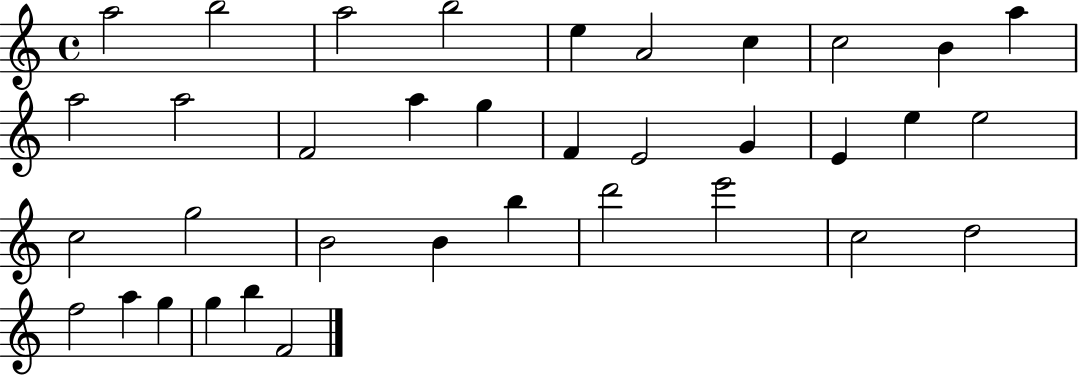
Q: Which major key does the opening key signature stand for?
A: C major